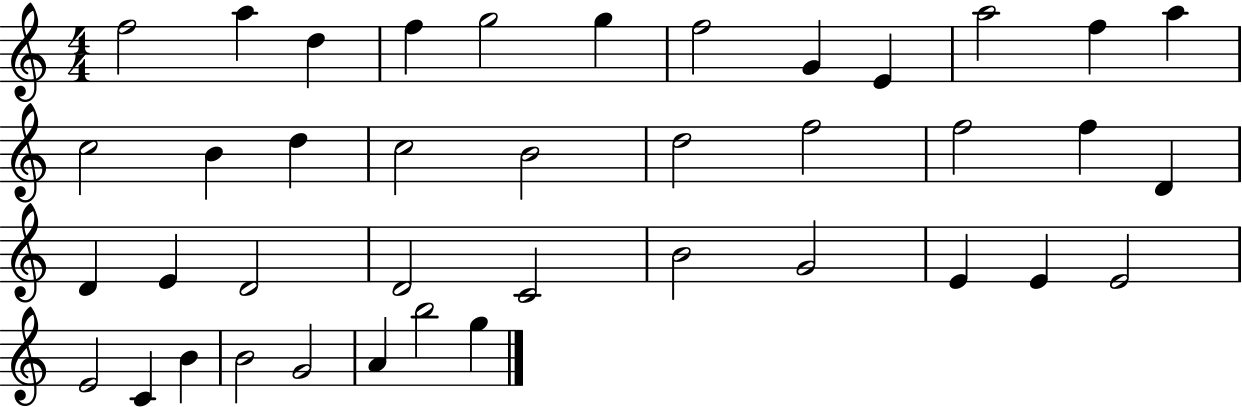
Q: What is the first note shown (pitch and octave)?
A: F5